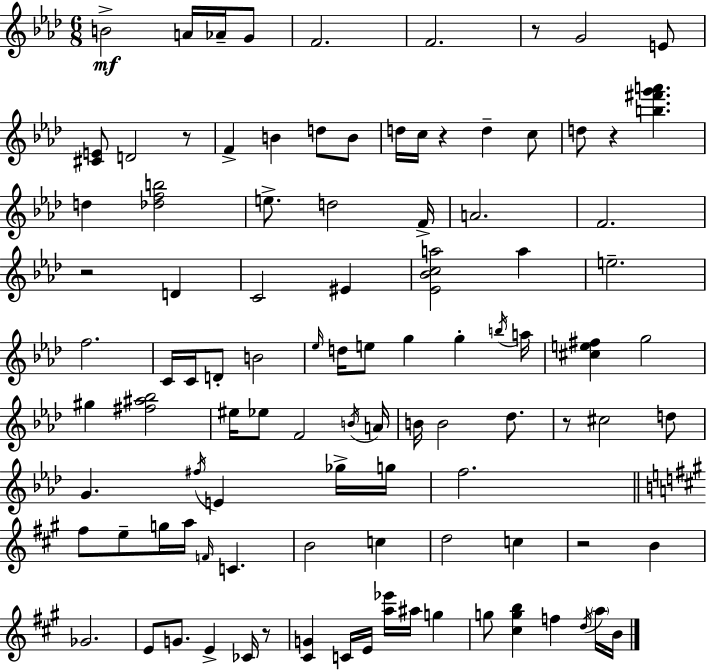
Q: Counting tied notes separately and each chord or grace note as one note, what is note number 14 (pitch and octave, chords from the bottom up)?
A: B4